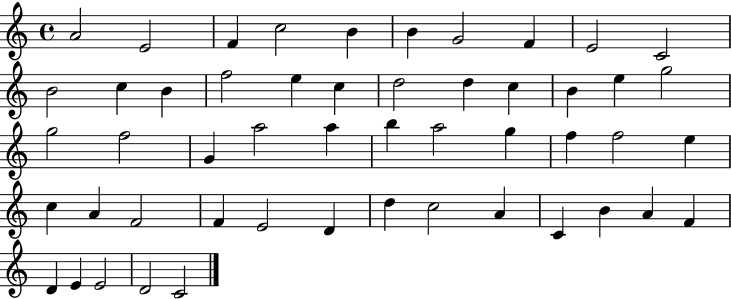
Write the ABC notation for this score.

X:1
T:
M:C
L:1/8
K:C
A4 E4 | F2 c4 B2 | B2 G4 F2 | E4 C4 |
B4 c2 B2 | f4 e2 c2 | d4 d2 c2 | B2 e2 g4 |
g4 f4 | G2 a4 a2 | b2 a4 g2 | f2 f4 e2 |
c2 A2 F4 | F2 E4 D2 | d2 c4 A2 | C2 B2 A2 F2 |
D2 E2 E4 | D4 C4 |]